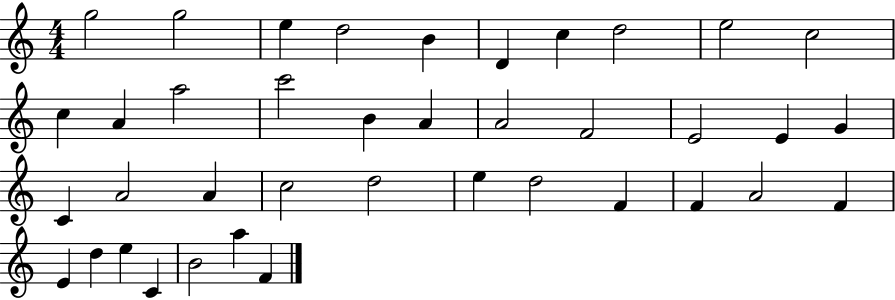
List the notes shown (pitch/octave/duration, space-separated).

G5/h G5/h E5/q D5/h B4/q D4/q C5/q D5/h E5/h C5/h C5/q A4/q A5/h C6/h B4/q A4/q A4/h F4/h E4/h E4/q G4/q C4/q A4/h A4/q C5/h D5/h E5/q D5/h F4/q F4/q A4/h F4/q E4/q D5/q E5/q C4/q B4/h A5/q F4/q